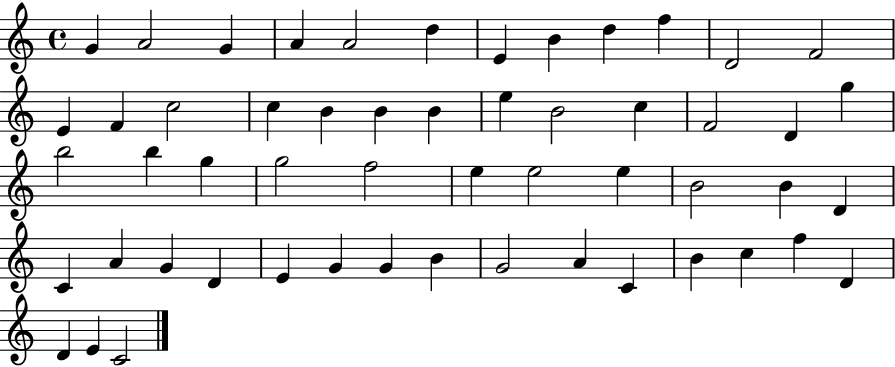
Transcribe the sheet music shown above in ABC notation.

X:1
T:
M:C
L:1/8
K:C
G2 A4 G2 | A2 A4 d2 | E2 B2 d2 f2 | D4 F4 |
E2 F2 c4 | c2 B2 B2 B2 | e2 B4 c2 | F4 D2 g2 |
b4 b2 g2 | g4 f4 | e2 e4 e2 | B4 B2 D2 |
C2 A2 G2 D2 | E2 G2 G2 B2 | G4 A2 C2 | B2 c2 f2 D2 |
D2 E2 C4 |]